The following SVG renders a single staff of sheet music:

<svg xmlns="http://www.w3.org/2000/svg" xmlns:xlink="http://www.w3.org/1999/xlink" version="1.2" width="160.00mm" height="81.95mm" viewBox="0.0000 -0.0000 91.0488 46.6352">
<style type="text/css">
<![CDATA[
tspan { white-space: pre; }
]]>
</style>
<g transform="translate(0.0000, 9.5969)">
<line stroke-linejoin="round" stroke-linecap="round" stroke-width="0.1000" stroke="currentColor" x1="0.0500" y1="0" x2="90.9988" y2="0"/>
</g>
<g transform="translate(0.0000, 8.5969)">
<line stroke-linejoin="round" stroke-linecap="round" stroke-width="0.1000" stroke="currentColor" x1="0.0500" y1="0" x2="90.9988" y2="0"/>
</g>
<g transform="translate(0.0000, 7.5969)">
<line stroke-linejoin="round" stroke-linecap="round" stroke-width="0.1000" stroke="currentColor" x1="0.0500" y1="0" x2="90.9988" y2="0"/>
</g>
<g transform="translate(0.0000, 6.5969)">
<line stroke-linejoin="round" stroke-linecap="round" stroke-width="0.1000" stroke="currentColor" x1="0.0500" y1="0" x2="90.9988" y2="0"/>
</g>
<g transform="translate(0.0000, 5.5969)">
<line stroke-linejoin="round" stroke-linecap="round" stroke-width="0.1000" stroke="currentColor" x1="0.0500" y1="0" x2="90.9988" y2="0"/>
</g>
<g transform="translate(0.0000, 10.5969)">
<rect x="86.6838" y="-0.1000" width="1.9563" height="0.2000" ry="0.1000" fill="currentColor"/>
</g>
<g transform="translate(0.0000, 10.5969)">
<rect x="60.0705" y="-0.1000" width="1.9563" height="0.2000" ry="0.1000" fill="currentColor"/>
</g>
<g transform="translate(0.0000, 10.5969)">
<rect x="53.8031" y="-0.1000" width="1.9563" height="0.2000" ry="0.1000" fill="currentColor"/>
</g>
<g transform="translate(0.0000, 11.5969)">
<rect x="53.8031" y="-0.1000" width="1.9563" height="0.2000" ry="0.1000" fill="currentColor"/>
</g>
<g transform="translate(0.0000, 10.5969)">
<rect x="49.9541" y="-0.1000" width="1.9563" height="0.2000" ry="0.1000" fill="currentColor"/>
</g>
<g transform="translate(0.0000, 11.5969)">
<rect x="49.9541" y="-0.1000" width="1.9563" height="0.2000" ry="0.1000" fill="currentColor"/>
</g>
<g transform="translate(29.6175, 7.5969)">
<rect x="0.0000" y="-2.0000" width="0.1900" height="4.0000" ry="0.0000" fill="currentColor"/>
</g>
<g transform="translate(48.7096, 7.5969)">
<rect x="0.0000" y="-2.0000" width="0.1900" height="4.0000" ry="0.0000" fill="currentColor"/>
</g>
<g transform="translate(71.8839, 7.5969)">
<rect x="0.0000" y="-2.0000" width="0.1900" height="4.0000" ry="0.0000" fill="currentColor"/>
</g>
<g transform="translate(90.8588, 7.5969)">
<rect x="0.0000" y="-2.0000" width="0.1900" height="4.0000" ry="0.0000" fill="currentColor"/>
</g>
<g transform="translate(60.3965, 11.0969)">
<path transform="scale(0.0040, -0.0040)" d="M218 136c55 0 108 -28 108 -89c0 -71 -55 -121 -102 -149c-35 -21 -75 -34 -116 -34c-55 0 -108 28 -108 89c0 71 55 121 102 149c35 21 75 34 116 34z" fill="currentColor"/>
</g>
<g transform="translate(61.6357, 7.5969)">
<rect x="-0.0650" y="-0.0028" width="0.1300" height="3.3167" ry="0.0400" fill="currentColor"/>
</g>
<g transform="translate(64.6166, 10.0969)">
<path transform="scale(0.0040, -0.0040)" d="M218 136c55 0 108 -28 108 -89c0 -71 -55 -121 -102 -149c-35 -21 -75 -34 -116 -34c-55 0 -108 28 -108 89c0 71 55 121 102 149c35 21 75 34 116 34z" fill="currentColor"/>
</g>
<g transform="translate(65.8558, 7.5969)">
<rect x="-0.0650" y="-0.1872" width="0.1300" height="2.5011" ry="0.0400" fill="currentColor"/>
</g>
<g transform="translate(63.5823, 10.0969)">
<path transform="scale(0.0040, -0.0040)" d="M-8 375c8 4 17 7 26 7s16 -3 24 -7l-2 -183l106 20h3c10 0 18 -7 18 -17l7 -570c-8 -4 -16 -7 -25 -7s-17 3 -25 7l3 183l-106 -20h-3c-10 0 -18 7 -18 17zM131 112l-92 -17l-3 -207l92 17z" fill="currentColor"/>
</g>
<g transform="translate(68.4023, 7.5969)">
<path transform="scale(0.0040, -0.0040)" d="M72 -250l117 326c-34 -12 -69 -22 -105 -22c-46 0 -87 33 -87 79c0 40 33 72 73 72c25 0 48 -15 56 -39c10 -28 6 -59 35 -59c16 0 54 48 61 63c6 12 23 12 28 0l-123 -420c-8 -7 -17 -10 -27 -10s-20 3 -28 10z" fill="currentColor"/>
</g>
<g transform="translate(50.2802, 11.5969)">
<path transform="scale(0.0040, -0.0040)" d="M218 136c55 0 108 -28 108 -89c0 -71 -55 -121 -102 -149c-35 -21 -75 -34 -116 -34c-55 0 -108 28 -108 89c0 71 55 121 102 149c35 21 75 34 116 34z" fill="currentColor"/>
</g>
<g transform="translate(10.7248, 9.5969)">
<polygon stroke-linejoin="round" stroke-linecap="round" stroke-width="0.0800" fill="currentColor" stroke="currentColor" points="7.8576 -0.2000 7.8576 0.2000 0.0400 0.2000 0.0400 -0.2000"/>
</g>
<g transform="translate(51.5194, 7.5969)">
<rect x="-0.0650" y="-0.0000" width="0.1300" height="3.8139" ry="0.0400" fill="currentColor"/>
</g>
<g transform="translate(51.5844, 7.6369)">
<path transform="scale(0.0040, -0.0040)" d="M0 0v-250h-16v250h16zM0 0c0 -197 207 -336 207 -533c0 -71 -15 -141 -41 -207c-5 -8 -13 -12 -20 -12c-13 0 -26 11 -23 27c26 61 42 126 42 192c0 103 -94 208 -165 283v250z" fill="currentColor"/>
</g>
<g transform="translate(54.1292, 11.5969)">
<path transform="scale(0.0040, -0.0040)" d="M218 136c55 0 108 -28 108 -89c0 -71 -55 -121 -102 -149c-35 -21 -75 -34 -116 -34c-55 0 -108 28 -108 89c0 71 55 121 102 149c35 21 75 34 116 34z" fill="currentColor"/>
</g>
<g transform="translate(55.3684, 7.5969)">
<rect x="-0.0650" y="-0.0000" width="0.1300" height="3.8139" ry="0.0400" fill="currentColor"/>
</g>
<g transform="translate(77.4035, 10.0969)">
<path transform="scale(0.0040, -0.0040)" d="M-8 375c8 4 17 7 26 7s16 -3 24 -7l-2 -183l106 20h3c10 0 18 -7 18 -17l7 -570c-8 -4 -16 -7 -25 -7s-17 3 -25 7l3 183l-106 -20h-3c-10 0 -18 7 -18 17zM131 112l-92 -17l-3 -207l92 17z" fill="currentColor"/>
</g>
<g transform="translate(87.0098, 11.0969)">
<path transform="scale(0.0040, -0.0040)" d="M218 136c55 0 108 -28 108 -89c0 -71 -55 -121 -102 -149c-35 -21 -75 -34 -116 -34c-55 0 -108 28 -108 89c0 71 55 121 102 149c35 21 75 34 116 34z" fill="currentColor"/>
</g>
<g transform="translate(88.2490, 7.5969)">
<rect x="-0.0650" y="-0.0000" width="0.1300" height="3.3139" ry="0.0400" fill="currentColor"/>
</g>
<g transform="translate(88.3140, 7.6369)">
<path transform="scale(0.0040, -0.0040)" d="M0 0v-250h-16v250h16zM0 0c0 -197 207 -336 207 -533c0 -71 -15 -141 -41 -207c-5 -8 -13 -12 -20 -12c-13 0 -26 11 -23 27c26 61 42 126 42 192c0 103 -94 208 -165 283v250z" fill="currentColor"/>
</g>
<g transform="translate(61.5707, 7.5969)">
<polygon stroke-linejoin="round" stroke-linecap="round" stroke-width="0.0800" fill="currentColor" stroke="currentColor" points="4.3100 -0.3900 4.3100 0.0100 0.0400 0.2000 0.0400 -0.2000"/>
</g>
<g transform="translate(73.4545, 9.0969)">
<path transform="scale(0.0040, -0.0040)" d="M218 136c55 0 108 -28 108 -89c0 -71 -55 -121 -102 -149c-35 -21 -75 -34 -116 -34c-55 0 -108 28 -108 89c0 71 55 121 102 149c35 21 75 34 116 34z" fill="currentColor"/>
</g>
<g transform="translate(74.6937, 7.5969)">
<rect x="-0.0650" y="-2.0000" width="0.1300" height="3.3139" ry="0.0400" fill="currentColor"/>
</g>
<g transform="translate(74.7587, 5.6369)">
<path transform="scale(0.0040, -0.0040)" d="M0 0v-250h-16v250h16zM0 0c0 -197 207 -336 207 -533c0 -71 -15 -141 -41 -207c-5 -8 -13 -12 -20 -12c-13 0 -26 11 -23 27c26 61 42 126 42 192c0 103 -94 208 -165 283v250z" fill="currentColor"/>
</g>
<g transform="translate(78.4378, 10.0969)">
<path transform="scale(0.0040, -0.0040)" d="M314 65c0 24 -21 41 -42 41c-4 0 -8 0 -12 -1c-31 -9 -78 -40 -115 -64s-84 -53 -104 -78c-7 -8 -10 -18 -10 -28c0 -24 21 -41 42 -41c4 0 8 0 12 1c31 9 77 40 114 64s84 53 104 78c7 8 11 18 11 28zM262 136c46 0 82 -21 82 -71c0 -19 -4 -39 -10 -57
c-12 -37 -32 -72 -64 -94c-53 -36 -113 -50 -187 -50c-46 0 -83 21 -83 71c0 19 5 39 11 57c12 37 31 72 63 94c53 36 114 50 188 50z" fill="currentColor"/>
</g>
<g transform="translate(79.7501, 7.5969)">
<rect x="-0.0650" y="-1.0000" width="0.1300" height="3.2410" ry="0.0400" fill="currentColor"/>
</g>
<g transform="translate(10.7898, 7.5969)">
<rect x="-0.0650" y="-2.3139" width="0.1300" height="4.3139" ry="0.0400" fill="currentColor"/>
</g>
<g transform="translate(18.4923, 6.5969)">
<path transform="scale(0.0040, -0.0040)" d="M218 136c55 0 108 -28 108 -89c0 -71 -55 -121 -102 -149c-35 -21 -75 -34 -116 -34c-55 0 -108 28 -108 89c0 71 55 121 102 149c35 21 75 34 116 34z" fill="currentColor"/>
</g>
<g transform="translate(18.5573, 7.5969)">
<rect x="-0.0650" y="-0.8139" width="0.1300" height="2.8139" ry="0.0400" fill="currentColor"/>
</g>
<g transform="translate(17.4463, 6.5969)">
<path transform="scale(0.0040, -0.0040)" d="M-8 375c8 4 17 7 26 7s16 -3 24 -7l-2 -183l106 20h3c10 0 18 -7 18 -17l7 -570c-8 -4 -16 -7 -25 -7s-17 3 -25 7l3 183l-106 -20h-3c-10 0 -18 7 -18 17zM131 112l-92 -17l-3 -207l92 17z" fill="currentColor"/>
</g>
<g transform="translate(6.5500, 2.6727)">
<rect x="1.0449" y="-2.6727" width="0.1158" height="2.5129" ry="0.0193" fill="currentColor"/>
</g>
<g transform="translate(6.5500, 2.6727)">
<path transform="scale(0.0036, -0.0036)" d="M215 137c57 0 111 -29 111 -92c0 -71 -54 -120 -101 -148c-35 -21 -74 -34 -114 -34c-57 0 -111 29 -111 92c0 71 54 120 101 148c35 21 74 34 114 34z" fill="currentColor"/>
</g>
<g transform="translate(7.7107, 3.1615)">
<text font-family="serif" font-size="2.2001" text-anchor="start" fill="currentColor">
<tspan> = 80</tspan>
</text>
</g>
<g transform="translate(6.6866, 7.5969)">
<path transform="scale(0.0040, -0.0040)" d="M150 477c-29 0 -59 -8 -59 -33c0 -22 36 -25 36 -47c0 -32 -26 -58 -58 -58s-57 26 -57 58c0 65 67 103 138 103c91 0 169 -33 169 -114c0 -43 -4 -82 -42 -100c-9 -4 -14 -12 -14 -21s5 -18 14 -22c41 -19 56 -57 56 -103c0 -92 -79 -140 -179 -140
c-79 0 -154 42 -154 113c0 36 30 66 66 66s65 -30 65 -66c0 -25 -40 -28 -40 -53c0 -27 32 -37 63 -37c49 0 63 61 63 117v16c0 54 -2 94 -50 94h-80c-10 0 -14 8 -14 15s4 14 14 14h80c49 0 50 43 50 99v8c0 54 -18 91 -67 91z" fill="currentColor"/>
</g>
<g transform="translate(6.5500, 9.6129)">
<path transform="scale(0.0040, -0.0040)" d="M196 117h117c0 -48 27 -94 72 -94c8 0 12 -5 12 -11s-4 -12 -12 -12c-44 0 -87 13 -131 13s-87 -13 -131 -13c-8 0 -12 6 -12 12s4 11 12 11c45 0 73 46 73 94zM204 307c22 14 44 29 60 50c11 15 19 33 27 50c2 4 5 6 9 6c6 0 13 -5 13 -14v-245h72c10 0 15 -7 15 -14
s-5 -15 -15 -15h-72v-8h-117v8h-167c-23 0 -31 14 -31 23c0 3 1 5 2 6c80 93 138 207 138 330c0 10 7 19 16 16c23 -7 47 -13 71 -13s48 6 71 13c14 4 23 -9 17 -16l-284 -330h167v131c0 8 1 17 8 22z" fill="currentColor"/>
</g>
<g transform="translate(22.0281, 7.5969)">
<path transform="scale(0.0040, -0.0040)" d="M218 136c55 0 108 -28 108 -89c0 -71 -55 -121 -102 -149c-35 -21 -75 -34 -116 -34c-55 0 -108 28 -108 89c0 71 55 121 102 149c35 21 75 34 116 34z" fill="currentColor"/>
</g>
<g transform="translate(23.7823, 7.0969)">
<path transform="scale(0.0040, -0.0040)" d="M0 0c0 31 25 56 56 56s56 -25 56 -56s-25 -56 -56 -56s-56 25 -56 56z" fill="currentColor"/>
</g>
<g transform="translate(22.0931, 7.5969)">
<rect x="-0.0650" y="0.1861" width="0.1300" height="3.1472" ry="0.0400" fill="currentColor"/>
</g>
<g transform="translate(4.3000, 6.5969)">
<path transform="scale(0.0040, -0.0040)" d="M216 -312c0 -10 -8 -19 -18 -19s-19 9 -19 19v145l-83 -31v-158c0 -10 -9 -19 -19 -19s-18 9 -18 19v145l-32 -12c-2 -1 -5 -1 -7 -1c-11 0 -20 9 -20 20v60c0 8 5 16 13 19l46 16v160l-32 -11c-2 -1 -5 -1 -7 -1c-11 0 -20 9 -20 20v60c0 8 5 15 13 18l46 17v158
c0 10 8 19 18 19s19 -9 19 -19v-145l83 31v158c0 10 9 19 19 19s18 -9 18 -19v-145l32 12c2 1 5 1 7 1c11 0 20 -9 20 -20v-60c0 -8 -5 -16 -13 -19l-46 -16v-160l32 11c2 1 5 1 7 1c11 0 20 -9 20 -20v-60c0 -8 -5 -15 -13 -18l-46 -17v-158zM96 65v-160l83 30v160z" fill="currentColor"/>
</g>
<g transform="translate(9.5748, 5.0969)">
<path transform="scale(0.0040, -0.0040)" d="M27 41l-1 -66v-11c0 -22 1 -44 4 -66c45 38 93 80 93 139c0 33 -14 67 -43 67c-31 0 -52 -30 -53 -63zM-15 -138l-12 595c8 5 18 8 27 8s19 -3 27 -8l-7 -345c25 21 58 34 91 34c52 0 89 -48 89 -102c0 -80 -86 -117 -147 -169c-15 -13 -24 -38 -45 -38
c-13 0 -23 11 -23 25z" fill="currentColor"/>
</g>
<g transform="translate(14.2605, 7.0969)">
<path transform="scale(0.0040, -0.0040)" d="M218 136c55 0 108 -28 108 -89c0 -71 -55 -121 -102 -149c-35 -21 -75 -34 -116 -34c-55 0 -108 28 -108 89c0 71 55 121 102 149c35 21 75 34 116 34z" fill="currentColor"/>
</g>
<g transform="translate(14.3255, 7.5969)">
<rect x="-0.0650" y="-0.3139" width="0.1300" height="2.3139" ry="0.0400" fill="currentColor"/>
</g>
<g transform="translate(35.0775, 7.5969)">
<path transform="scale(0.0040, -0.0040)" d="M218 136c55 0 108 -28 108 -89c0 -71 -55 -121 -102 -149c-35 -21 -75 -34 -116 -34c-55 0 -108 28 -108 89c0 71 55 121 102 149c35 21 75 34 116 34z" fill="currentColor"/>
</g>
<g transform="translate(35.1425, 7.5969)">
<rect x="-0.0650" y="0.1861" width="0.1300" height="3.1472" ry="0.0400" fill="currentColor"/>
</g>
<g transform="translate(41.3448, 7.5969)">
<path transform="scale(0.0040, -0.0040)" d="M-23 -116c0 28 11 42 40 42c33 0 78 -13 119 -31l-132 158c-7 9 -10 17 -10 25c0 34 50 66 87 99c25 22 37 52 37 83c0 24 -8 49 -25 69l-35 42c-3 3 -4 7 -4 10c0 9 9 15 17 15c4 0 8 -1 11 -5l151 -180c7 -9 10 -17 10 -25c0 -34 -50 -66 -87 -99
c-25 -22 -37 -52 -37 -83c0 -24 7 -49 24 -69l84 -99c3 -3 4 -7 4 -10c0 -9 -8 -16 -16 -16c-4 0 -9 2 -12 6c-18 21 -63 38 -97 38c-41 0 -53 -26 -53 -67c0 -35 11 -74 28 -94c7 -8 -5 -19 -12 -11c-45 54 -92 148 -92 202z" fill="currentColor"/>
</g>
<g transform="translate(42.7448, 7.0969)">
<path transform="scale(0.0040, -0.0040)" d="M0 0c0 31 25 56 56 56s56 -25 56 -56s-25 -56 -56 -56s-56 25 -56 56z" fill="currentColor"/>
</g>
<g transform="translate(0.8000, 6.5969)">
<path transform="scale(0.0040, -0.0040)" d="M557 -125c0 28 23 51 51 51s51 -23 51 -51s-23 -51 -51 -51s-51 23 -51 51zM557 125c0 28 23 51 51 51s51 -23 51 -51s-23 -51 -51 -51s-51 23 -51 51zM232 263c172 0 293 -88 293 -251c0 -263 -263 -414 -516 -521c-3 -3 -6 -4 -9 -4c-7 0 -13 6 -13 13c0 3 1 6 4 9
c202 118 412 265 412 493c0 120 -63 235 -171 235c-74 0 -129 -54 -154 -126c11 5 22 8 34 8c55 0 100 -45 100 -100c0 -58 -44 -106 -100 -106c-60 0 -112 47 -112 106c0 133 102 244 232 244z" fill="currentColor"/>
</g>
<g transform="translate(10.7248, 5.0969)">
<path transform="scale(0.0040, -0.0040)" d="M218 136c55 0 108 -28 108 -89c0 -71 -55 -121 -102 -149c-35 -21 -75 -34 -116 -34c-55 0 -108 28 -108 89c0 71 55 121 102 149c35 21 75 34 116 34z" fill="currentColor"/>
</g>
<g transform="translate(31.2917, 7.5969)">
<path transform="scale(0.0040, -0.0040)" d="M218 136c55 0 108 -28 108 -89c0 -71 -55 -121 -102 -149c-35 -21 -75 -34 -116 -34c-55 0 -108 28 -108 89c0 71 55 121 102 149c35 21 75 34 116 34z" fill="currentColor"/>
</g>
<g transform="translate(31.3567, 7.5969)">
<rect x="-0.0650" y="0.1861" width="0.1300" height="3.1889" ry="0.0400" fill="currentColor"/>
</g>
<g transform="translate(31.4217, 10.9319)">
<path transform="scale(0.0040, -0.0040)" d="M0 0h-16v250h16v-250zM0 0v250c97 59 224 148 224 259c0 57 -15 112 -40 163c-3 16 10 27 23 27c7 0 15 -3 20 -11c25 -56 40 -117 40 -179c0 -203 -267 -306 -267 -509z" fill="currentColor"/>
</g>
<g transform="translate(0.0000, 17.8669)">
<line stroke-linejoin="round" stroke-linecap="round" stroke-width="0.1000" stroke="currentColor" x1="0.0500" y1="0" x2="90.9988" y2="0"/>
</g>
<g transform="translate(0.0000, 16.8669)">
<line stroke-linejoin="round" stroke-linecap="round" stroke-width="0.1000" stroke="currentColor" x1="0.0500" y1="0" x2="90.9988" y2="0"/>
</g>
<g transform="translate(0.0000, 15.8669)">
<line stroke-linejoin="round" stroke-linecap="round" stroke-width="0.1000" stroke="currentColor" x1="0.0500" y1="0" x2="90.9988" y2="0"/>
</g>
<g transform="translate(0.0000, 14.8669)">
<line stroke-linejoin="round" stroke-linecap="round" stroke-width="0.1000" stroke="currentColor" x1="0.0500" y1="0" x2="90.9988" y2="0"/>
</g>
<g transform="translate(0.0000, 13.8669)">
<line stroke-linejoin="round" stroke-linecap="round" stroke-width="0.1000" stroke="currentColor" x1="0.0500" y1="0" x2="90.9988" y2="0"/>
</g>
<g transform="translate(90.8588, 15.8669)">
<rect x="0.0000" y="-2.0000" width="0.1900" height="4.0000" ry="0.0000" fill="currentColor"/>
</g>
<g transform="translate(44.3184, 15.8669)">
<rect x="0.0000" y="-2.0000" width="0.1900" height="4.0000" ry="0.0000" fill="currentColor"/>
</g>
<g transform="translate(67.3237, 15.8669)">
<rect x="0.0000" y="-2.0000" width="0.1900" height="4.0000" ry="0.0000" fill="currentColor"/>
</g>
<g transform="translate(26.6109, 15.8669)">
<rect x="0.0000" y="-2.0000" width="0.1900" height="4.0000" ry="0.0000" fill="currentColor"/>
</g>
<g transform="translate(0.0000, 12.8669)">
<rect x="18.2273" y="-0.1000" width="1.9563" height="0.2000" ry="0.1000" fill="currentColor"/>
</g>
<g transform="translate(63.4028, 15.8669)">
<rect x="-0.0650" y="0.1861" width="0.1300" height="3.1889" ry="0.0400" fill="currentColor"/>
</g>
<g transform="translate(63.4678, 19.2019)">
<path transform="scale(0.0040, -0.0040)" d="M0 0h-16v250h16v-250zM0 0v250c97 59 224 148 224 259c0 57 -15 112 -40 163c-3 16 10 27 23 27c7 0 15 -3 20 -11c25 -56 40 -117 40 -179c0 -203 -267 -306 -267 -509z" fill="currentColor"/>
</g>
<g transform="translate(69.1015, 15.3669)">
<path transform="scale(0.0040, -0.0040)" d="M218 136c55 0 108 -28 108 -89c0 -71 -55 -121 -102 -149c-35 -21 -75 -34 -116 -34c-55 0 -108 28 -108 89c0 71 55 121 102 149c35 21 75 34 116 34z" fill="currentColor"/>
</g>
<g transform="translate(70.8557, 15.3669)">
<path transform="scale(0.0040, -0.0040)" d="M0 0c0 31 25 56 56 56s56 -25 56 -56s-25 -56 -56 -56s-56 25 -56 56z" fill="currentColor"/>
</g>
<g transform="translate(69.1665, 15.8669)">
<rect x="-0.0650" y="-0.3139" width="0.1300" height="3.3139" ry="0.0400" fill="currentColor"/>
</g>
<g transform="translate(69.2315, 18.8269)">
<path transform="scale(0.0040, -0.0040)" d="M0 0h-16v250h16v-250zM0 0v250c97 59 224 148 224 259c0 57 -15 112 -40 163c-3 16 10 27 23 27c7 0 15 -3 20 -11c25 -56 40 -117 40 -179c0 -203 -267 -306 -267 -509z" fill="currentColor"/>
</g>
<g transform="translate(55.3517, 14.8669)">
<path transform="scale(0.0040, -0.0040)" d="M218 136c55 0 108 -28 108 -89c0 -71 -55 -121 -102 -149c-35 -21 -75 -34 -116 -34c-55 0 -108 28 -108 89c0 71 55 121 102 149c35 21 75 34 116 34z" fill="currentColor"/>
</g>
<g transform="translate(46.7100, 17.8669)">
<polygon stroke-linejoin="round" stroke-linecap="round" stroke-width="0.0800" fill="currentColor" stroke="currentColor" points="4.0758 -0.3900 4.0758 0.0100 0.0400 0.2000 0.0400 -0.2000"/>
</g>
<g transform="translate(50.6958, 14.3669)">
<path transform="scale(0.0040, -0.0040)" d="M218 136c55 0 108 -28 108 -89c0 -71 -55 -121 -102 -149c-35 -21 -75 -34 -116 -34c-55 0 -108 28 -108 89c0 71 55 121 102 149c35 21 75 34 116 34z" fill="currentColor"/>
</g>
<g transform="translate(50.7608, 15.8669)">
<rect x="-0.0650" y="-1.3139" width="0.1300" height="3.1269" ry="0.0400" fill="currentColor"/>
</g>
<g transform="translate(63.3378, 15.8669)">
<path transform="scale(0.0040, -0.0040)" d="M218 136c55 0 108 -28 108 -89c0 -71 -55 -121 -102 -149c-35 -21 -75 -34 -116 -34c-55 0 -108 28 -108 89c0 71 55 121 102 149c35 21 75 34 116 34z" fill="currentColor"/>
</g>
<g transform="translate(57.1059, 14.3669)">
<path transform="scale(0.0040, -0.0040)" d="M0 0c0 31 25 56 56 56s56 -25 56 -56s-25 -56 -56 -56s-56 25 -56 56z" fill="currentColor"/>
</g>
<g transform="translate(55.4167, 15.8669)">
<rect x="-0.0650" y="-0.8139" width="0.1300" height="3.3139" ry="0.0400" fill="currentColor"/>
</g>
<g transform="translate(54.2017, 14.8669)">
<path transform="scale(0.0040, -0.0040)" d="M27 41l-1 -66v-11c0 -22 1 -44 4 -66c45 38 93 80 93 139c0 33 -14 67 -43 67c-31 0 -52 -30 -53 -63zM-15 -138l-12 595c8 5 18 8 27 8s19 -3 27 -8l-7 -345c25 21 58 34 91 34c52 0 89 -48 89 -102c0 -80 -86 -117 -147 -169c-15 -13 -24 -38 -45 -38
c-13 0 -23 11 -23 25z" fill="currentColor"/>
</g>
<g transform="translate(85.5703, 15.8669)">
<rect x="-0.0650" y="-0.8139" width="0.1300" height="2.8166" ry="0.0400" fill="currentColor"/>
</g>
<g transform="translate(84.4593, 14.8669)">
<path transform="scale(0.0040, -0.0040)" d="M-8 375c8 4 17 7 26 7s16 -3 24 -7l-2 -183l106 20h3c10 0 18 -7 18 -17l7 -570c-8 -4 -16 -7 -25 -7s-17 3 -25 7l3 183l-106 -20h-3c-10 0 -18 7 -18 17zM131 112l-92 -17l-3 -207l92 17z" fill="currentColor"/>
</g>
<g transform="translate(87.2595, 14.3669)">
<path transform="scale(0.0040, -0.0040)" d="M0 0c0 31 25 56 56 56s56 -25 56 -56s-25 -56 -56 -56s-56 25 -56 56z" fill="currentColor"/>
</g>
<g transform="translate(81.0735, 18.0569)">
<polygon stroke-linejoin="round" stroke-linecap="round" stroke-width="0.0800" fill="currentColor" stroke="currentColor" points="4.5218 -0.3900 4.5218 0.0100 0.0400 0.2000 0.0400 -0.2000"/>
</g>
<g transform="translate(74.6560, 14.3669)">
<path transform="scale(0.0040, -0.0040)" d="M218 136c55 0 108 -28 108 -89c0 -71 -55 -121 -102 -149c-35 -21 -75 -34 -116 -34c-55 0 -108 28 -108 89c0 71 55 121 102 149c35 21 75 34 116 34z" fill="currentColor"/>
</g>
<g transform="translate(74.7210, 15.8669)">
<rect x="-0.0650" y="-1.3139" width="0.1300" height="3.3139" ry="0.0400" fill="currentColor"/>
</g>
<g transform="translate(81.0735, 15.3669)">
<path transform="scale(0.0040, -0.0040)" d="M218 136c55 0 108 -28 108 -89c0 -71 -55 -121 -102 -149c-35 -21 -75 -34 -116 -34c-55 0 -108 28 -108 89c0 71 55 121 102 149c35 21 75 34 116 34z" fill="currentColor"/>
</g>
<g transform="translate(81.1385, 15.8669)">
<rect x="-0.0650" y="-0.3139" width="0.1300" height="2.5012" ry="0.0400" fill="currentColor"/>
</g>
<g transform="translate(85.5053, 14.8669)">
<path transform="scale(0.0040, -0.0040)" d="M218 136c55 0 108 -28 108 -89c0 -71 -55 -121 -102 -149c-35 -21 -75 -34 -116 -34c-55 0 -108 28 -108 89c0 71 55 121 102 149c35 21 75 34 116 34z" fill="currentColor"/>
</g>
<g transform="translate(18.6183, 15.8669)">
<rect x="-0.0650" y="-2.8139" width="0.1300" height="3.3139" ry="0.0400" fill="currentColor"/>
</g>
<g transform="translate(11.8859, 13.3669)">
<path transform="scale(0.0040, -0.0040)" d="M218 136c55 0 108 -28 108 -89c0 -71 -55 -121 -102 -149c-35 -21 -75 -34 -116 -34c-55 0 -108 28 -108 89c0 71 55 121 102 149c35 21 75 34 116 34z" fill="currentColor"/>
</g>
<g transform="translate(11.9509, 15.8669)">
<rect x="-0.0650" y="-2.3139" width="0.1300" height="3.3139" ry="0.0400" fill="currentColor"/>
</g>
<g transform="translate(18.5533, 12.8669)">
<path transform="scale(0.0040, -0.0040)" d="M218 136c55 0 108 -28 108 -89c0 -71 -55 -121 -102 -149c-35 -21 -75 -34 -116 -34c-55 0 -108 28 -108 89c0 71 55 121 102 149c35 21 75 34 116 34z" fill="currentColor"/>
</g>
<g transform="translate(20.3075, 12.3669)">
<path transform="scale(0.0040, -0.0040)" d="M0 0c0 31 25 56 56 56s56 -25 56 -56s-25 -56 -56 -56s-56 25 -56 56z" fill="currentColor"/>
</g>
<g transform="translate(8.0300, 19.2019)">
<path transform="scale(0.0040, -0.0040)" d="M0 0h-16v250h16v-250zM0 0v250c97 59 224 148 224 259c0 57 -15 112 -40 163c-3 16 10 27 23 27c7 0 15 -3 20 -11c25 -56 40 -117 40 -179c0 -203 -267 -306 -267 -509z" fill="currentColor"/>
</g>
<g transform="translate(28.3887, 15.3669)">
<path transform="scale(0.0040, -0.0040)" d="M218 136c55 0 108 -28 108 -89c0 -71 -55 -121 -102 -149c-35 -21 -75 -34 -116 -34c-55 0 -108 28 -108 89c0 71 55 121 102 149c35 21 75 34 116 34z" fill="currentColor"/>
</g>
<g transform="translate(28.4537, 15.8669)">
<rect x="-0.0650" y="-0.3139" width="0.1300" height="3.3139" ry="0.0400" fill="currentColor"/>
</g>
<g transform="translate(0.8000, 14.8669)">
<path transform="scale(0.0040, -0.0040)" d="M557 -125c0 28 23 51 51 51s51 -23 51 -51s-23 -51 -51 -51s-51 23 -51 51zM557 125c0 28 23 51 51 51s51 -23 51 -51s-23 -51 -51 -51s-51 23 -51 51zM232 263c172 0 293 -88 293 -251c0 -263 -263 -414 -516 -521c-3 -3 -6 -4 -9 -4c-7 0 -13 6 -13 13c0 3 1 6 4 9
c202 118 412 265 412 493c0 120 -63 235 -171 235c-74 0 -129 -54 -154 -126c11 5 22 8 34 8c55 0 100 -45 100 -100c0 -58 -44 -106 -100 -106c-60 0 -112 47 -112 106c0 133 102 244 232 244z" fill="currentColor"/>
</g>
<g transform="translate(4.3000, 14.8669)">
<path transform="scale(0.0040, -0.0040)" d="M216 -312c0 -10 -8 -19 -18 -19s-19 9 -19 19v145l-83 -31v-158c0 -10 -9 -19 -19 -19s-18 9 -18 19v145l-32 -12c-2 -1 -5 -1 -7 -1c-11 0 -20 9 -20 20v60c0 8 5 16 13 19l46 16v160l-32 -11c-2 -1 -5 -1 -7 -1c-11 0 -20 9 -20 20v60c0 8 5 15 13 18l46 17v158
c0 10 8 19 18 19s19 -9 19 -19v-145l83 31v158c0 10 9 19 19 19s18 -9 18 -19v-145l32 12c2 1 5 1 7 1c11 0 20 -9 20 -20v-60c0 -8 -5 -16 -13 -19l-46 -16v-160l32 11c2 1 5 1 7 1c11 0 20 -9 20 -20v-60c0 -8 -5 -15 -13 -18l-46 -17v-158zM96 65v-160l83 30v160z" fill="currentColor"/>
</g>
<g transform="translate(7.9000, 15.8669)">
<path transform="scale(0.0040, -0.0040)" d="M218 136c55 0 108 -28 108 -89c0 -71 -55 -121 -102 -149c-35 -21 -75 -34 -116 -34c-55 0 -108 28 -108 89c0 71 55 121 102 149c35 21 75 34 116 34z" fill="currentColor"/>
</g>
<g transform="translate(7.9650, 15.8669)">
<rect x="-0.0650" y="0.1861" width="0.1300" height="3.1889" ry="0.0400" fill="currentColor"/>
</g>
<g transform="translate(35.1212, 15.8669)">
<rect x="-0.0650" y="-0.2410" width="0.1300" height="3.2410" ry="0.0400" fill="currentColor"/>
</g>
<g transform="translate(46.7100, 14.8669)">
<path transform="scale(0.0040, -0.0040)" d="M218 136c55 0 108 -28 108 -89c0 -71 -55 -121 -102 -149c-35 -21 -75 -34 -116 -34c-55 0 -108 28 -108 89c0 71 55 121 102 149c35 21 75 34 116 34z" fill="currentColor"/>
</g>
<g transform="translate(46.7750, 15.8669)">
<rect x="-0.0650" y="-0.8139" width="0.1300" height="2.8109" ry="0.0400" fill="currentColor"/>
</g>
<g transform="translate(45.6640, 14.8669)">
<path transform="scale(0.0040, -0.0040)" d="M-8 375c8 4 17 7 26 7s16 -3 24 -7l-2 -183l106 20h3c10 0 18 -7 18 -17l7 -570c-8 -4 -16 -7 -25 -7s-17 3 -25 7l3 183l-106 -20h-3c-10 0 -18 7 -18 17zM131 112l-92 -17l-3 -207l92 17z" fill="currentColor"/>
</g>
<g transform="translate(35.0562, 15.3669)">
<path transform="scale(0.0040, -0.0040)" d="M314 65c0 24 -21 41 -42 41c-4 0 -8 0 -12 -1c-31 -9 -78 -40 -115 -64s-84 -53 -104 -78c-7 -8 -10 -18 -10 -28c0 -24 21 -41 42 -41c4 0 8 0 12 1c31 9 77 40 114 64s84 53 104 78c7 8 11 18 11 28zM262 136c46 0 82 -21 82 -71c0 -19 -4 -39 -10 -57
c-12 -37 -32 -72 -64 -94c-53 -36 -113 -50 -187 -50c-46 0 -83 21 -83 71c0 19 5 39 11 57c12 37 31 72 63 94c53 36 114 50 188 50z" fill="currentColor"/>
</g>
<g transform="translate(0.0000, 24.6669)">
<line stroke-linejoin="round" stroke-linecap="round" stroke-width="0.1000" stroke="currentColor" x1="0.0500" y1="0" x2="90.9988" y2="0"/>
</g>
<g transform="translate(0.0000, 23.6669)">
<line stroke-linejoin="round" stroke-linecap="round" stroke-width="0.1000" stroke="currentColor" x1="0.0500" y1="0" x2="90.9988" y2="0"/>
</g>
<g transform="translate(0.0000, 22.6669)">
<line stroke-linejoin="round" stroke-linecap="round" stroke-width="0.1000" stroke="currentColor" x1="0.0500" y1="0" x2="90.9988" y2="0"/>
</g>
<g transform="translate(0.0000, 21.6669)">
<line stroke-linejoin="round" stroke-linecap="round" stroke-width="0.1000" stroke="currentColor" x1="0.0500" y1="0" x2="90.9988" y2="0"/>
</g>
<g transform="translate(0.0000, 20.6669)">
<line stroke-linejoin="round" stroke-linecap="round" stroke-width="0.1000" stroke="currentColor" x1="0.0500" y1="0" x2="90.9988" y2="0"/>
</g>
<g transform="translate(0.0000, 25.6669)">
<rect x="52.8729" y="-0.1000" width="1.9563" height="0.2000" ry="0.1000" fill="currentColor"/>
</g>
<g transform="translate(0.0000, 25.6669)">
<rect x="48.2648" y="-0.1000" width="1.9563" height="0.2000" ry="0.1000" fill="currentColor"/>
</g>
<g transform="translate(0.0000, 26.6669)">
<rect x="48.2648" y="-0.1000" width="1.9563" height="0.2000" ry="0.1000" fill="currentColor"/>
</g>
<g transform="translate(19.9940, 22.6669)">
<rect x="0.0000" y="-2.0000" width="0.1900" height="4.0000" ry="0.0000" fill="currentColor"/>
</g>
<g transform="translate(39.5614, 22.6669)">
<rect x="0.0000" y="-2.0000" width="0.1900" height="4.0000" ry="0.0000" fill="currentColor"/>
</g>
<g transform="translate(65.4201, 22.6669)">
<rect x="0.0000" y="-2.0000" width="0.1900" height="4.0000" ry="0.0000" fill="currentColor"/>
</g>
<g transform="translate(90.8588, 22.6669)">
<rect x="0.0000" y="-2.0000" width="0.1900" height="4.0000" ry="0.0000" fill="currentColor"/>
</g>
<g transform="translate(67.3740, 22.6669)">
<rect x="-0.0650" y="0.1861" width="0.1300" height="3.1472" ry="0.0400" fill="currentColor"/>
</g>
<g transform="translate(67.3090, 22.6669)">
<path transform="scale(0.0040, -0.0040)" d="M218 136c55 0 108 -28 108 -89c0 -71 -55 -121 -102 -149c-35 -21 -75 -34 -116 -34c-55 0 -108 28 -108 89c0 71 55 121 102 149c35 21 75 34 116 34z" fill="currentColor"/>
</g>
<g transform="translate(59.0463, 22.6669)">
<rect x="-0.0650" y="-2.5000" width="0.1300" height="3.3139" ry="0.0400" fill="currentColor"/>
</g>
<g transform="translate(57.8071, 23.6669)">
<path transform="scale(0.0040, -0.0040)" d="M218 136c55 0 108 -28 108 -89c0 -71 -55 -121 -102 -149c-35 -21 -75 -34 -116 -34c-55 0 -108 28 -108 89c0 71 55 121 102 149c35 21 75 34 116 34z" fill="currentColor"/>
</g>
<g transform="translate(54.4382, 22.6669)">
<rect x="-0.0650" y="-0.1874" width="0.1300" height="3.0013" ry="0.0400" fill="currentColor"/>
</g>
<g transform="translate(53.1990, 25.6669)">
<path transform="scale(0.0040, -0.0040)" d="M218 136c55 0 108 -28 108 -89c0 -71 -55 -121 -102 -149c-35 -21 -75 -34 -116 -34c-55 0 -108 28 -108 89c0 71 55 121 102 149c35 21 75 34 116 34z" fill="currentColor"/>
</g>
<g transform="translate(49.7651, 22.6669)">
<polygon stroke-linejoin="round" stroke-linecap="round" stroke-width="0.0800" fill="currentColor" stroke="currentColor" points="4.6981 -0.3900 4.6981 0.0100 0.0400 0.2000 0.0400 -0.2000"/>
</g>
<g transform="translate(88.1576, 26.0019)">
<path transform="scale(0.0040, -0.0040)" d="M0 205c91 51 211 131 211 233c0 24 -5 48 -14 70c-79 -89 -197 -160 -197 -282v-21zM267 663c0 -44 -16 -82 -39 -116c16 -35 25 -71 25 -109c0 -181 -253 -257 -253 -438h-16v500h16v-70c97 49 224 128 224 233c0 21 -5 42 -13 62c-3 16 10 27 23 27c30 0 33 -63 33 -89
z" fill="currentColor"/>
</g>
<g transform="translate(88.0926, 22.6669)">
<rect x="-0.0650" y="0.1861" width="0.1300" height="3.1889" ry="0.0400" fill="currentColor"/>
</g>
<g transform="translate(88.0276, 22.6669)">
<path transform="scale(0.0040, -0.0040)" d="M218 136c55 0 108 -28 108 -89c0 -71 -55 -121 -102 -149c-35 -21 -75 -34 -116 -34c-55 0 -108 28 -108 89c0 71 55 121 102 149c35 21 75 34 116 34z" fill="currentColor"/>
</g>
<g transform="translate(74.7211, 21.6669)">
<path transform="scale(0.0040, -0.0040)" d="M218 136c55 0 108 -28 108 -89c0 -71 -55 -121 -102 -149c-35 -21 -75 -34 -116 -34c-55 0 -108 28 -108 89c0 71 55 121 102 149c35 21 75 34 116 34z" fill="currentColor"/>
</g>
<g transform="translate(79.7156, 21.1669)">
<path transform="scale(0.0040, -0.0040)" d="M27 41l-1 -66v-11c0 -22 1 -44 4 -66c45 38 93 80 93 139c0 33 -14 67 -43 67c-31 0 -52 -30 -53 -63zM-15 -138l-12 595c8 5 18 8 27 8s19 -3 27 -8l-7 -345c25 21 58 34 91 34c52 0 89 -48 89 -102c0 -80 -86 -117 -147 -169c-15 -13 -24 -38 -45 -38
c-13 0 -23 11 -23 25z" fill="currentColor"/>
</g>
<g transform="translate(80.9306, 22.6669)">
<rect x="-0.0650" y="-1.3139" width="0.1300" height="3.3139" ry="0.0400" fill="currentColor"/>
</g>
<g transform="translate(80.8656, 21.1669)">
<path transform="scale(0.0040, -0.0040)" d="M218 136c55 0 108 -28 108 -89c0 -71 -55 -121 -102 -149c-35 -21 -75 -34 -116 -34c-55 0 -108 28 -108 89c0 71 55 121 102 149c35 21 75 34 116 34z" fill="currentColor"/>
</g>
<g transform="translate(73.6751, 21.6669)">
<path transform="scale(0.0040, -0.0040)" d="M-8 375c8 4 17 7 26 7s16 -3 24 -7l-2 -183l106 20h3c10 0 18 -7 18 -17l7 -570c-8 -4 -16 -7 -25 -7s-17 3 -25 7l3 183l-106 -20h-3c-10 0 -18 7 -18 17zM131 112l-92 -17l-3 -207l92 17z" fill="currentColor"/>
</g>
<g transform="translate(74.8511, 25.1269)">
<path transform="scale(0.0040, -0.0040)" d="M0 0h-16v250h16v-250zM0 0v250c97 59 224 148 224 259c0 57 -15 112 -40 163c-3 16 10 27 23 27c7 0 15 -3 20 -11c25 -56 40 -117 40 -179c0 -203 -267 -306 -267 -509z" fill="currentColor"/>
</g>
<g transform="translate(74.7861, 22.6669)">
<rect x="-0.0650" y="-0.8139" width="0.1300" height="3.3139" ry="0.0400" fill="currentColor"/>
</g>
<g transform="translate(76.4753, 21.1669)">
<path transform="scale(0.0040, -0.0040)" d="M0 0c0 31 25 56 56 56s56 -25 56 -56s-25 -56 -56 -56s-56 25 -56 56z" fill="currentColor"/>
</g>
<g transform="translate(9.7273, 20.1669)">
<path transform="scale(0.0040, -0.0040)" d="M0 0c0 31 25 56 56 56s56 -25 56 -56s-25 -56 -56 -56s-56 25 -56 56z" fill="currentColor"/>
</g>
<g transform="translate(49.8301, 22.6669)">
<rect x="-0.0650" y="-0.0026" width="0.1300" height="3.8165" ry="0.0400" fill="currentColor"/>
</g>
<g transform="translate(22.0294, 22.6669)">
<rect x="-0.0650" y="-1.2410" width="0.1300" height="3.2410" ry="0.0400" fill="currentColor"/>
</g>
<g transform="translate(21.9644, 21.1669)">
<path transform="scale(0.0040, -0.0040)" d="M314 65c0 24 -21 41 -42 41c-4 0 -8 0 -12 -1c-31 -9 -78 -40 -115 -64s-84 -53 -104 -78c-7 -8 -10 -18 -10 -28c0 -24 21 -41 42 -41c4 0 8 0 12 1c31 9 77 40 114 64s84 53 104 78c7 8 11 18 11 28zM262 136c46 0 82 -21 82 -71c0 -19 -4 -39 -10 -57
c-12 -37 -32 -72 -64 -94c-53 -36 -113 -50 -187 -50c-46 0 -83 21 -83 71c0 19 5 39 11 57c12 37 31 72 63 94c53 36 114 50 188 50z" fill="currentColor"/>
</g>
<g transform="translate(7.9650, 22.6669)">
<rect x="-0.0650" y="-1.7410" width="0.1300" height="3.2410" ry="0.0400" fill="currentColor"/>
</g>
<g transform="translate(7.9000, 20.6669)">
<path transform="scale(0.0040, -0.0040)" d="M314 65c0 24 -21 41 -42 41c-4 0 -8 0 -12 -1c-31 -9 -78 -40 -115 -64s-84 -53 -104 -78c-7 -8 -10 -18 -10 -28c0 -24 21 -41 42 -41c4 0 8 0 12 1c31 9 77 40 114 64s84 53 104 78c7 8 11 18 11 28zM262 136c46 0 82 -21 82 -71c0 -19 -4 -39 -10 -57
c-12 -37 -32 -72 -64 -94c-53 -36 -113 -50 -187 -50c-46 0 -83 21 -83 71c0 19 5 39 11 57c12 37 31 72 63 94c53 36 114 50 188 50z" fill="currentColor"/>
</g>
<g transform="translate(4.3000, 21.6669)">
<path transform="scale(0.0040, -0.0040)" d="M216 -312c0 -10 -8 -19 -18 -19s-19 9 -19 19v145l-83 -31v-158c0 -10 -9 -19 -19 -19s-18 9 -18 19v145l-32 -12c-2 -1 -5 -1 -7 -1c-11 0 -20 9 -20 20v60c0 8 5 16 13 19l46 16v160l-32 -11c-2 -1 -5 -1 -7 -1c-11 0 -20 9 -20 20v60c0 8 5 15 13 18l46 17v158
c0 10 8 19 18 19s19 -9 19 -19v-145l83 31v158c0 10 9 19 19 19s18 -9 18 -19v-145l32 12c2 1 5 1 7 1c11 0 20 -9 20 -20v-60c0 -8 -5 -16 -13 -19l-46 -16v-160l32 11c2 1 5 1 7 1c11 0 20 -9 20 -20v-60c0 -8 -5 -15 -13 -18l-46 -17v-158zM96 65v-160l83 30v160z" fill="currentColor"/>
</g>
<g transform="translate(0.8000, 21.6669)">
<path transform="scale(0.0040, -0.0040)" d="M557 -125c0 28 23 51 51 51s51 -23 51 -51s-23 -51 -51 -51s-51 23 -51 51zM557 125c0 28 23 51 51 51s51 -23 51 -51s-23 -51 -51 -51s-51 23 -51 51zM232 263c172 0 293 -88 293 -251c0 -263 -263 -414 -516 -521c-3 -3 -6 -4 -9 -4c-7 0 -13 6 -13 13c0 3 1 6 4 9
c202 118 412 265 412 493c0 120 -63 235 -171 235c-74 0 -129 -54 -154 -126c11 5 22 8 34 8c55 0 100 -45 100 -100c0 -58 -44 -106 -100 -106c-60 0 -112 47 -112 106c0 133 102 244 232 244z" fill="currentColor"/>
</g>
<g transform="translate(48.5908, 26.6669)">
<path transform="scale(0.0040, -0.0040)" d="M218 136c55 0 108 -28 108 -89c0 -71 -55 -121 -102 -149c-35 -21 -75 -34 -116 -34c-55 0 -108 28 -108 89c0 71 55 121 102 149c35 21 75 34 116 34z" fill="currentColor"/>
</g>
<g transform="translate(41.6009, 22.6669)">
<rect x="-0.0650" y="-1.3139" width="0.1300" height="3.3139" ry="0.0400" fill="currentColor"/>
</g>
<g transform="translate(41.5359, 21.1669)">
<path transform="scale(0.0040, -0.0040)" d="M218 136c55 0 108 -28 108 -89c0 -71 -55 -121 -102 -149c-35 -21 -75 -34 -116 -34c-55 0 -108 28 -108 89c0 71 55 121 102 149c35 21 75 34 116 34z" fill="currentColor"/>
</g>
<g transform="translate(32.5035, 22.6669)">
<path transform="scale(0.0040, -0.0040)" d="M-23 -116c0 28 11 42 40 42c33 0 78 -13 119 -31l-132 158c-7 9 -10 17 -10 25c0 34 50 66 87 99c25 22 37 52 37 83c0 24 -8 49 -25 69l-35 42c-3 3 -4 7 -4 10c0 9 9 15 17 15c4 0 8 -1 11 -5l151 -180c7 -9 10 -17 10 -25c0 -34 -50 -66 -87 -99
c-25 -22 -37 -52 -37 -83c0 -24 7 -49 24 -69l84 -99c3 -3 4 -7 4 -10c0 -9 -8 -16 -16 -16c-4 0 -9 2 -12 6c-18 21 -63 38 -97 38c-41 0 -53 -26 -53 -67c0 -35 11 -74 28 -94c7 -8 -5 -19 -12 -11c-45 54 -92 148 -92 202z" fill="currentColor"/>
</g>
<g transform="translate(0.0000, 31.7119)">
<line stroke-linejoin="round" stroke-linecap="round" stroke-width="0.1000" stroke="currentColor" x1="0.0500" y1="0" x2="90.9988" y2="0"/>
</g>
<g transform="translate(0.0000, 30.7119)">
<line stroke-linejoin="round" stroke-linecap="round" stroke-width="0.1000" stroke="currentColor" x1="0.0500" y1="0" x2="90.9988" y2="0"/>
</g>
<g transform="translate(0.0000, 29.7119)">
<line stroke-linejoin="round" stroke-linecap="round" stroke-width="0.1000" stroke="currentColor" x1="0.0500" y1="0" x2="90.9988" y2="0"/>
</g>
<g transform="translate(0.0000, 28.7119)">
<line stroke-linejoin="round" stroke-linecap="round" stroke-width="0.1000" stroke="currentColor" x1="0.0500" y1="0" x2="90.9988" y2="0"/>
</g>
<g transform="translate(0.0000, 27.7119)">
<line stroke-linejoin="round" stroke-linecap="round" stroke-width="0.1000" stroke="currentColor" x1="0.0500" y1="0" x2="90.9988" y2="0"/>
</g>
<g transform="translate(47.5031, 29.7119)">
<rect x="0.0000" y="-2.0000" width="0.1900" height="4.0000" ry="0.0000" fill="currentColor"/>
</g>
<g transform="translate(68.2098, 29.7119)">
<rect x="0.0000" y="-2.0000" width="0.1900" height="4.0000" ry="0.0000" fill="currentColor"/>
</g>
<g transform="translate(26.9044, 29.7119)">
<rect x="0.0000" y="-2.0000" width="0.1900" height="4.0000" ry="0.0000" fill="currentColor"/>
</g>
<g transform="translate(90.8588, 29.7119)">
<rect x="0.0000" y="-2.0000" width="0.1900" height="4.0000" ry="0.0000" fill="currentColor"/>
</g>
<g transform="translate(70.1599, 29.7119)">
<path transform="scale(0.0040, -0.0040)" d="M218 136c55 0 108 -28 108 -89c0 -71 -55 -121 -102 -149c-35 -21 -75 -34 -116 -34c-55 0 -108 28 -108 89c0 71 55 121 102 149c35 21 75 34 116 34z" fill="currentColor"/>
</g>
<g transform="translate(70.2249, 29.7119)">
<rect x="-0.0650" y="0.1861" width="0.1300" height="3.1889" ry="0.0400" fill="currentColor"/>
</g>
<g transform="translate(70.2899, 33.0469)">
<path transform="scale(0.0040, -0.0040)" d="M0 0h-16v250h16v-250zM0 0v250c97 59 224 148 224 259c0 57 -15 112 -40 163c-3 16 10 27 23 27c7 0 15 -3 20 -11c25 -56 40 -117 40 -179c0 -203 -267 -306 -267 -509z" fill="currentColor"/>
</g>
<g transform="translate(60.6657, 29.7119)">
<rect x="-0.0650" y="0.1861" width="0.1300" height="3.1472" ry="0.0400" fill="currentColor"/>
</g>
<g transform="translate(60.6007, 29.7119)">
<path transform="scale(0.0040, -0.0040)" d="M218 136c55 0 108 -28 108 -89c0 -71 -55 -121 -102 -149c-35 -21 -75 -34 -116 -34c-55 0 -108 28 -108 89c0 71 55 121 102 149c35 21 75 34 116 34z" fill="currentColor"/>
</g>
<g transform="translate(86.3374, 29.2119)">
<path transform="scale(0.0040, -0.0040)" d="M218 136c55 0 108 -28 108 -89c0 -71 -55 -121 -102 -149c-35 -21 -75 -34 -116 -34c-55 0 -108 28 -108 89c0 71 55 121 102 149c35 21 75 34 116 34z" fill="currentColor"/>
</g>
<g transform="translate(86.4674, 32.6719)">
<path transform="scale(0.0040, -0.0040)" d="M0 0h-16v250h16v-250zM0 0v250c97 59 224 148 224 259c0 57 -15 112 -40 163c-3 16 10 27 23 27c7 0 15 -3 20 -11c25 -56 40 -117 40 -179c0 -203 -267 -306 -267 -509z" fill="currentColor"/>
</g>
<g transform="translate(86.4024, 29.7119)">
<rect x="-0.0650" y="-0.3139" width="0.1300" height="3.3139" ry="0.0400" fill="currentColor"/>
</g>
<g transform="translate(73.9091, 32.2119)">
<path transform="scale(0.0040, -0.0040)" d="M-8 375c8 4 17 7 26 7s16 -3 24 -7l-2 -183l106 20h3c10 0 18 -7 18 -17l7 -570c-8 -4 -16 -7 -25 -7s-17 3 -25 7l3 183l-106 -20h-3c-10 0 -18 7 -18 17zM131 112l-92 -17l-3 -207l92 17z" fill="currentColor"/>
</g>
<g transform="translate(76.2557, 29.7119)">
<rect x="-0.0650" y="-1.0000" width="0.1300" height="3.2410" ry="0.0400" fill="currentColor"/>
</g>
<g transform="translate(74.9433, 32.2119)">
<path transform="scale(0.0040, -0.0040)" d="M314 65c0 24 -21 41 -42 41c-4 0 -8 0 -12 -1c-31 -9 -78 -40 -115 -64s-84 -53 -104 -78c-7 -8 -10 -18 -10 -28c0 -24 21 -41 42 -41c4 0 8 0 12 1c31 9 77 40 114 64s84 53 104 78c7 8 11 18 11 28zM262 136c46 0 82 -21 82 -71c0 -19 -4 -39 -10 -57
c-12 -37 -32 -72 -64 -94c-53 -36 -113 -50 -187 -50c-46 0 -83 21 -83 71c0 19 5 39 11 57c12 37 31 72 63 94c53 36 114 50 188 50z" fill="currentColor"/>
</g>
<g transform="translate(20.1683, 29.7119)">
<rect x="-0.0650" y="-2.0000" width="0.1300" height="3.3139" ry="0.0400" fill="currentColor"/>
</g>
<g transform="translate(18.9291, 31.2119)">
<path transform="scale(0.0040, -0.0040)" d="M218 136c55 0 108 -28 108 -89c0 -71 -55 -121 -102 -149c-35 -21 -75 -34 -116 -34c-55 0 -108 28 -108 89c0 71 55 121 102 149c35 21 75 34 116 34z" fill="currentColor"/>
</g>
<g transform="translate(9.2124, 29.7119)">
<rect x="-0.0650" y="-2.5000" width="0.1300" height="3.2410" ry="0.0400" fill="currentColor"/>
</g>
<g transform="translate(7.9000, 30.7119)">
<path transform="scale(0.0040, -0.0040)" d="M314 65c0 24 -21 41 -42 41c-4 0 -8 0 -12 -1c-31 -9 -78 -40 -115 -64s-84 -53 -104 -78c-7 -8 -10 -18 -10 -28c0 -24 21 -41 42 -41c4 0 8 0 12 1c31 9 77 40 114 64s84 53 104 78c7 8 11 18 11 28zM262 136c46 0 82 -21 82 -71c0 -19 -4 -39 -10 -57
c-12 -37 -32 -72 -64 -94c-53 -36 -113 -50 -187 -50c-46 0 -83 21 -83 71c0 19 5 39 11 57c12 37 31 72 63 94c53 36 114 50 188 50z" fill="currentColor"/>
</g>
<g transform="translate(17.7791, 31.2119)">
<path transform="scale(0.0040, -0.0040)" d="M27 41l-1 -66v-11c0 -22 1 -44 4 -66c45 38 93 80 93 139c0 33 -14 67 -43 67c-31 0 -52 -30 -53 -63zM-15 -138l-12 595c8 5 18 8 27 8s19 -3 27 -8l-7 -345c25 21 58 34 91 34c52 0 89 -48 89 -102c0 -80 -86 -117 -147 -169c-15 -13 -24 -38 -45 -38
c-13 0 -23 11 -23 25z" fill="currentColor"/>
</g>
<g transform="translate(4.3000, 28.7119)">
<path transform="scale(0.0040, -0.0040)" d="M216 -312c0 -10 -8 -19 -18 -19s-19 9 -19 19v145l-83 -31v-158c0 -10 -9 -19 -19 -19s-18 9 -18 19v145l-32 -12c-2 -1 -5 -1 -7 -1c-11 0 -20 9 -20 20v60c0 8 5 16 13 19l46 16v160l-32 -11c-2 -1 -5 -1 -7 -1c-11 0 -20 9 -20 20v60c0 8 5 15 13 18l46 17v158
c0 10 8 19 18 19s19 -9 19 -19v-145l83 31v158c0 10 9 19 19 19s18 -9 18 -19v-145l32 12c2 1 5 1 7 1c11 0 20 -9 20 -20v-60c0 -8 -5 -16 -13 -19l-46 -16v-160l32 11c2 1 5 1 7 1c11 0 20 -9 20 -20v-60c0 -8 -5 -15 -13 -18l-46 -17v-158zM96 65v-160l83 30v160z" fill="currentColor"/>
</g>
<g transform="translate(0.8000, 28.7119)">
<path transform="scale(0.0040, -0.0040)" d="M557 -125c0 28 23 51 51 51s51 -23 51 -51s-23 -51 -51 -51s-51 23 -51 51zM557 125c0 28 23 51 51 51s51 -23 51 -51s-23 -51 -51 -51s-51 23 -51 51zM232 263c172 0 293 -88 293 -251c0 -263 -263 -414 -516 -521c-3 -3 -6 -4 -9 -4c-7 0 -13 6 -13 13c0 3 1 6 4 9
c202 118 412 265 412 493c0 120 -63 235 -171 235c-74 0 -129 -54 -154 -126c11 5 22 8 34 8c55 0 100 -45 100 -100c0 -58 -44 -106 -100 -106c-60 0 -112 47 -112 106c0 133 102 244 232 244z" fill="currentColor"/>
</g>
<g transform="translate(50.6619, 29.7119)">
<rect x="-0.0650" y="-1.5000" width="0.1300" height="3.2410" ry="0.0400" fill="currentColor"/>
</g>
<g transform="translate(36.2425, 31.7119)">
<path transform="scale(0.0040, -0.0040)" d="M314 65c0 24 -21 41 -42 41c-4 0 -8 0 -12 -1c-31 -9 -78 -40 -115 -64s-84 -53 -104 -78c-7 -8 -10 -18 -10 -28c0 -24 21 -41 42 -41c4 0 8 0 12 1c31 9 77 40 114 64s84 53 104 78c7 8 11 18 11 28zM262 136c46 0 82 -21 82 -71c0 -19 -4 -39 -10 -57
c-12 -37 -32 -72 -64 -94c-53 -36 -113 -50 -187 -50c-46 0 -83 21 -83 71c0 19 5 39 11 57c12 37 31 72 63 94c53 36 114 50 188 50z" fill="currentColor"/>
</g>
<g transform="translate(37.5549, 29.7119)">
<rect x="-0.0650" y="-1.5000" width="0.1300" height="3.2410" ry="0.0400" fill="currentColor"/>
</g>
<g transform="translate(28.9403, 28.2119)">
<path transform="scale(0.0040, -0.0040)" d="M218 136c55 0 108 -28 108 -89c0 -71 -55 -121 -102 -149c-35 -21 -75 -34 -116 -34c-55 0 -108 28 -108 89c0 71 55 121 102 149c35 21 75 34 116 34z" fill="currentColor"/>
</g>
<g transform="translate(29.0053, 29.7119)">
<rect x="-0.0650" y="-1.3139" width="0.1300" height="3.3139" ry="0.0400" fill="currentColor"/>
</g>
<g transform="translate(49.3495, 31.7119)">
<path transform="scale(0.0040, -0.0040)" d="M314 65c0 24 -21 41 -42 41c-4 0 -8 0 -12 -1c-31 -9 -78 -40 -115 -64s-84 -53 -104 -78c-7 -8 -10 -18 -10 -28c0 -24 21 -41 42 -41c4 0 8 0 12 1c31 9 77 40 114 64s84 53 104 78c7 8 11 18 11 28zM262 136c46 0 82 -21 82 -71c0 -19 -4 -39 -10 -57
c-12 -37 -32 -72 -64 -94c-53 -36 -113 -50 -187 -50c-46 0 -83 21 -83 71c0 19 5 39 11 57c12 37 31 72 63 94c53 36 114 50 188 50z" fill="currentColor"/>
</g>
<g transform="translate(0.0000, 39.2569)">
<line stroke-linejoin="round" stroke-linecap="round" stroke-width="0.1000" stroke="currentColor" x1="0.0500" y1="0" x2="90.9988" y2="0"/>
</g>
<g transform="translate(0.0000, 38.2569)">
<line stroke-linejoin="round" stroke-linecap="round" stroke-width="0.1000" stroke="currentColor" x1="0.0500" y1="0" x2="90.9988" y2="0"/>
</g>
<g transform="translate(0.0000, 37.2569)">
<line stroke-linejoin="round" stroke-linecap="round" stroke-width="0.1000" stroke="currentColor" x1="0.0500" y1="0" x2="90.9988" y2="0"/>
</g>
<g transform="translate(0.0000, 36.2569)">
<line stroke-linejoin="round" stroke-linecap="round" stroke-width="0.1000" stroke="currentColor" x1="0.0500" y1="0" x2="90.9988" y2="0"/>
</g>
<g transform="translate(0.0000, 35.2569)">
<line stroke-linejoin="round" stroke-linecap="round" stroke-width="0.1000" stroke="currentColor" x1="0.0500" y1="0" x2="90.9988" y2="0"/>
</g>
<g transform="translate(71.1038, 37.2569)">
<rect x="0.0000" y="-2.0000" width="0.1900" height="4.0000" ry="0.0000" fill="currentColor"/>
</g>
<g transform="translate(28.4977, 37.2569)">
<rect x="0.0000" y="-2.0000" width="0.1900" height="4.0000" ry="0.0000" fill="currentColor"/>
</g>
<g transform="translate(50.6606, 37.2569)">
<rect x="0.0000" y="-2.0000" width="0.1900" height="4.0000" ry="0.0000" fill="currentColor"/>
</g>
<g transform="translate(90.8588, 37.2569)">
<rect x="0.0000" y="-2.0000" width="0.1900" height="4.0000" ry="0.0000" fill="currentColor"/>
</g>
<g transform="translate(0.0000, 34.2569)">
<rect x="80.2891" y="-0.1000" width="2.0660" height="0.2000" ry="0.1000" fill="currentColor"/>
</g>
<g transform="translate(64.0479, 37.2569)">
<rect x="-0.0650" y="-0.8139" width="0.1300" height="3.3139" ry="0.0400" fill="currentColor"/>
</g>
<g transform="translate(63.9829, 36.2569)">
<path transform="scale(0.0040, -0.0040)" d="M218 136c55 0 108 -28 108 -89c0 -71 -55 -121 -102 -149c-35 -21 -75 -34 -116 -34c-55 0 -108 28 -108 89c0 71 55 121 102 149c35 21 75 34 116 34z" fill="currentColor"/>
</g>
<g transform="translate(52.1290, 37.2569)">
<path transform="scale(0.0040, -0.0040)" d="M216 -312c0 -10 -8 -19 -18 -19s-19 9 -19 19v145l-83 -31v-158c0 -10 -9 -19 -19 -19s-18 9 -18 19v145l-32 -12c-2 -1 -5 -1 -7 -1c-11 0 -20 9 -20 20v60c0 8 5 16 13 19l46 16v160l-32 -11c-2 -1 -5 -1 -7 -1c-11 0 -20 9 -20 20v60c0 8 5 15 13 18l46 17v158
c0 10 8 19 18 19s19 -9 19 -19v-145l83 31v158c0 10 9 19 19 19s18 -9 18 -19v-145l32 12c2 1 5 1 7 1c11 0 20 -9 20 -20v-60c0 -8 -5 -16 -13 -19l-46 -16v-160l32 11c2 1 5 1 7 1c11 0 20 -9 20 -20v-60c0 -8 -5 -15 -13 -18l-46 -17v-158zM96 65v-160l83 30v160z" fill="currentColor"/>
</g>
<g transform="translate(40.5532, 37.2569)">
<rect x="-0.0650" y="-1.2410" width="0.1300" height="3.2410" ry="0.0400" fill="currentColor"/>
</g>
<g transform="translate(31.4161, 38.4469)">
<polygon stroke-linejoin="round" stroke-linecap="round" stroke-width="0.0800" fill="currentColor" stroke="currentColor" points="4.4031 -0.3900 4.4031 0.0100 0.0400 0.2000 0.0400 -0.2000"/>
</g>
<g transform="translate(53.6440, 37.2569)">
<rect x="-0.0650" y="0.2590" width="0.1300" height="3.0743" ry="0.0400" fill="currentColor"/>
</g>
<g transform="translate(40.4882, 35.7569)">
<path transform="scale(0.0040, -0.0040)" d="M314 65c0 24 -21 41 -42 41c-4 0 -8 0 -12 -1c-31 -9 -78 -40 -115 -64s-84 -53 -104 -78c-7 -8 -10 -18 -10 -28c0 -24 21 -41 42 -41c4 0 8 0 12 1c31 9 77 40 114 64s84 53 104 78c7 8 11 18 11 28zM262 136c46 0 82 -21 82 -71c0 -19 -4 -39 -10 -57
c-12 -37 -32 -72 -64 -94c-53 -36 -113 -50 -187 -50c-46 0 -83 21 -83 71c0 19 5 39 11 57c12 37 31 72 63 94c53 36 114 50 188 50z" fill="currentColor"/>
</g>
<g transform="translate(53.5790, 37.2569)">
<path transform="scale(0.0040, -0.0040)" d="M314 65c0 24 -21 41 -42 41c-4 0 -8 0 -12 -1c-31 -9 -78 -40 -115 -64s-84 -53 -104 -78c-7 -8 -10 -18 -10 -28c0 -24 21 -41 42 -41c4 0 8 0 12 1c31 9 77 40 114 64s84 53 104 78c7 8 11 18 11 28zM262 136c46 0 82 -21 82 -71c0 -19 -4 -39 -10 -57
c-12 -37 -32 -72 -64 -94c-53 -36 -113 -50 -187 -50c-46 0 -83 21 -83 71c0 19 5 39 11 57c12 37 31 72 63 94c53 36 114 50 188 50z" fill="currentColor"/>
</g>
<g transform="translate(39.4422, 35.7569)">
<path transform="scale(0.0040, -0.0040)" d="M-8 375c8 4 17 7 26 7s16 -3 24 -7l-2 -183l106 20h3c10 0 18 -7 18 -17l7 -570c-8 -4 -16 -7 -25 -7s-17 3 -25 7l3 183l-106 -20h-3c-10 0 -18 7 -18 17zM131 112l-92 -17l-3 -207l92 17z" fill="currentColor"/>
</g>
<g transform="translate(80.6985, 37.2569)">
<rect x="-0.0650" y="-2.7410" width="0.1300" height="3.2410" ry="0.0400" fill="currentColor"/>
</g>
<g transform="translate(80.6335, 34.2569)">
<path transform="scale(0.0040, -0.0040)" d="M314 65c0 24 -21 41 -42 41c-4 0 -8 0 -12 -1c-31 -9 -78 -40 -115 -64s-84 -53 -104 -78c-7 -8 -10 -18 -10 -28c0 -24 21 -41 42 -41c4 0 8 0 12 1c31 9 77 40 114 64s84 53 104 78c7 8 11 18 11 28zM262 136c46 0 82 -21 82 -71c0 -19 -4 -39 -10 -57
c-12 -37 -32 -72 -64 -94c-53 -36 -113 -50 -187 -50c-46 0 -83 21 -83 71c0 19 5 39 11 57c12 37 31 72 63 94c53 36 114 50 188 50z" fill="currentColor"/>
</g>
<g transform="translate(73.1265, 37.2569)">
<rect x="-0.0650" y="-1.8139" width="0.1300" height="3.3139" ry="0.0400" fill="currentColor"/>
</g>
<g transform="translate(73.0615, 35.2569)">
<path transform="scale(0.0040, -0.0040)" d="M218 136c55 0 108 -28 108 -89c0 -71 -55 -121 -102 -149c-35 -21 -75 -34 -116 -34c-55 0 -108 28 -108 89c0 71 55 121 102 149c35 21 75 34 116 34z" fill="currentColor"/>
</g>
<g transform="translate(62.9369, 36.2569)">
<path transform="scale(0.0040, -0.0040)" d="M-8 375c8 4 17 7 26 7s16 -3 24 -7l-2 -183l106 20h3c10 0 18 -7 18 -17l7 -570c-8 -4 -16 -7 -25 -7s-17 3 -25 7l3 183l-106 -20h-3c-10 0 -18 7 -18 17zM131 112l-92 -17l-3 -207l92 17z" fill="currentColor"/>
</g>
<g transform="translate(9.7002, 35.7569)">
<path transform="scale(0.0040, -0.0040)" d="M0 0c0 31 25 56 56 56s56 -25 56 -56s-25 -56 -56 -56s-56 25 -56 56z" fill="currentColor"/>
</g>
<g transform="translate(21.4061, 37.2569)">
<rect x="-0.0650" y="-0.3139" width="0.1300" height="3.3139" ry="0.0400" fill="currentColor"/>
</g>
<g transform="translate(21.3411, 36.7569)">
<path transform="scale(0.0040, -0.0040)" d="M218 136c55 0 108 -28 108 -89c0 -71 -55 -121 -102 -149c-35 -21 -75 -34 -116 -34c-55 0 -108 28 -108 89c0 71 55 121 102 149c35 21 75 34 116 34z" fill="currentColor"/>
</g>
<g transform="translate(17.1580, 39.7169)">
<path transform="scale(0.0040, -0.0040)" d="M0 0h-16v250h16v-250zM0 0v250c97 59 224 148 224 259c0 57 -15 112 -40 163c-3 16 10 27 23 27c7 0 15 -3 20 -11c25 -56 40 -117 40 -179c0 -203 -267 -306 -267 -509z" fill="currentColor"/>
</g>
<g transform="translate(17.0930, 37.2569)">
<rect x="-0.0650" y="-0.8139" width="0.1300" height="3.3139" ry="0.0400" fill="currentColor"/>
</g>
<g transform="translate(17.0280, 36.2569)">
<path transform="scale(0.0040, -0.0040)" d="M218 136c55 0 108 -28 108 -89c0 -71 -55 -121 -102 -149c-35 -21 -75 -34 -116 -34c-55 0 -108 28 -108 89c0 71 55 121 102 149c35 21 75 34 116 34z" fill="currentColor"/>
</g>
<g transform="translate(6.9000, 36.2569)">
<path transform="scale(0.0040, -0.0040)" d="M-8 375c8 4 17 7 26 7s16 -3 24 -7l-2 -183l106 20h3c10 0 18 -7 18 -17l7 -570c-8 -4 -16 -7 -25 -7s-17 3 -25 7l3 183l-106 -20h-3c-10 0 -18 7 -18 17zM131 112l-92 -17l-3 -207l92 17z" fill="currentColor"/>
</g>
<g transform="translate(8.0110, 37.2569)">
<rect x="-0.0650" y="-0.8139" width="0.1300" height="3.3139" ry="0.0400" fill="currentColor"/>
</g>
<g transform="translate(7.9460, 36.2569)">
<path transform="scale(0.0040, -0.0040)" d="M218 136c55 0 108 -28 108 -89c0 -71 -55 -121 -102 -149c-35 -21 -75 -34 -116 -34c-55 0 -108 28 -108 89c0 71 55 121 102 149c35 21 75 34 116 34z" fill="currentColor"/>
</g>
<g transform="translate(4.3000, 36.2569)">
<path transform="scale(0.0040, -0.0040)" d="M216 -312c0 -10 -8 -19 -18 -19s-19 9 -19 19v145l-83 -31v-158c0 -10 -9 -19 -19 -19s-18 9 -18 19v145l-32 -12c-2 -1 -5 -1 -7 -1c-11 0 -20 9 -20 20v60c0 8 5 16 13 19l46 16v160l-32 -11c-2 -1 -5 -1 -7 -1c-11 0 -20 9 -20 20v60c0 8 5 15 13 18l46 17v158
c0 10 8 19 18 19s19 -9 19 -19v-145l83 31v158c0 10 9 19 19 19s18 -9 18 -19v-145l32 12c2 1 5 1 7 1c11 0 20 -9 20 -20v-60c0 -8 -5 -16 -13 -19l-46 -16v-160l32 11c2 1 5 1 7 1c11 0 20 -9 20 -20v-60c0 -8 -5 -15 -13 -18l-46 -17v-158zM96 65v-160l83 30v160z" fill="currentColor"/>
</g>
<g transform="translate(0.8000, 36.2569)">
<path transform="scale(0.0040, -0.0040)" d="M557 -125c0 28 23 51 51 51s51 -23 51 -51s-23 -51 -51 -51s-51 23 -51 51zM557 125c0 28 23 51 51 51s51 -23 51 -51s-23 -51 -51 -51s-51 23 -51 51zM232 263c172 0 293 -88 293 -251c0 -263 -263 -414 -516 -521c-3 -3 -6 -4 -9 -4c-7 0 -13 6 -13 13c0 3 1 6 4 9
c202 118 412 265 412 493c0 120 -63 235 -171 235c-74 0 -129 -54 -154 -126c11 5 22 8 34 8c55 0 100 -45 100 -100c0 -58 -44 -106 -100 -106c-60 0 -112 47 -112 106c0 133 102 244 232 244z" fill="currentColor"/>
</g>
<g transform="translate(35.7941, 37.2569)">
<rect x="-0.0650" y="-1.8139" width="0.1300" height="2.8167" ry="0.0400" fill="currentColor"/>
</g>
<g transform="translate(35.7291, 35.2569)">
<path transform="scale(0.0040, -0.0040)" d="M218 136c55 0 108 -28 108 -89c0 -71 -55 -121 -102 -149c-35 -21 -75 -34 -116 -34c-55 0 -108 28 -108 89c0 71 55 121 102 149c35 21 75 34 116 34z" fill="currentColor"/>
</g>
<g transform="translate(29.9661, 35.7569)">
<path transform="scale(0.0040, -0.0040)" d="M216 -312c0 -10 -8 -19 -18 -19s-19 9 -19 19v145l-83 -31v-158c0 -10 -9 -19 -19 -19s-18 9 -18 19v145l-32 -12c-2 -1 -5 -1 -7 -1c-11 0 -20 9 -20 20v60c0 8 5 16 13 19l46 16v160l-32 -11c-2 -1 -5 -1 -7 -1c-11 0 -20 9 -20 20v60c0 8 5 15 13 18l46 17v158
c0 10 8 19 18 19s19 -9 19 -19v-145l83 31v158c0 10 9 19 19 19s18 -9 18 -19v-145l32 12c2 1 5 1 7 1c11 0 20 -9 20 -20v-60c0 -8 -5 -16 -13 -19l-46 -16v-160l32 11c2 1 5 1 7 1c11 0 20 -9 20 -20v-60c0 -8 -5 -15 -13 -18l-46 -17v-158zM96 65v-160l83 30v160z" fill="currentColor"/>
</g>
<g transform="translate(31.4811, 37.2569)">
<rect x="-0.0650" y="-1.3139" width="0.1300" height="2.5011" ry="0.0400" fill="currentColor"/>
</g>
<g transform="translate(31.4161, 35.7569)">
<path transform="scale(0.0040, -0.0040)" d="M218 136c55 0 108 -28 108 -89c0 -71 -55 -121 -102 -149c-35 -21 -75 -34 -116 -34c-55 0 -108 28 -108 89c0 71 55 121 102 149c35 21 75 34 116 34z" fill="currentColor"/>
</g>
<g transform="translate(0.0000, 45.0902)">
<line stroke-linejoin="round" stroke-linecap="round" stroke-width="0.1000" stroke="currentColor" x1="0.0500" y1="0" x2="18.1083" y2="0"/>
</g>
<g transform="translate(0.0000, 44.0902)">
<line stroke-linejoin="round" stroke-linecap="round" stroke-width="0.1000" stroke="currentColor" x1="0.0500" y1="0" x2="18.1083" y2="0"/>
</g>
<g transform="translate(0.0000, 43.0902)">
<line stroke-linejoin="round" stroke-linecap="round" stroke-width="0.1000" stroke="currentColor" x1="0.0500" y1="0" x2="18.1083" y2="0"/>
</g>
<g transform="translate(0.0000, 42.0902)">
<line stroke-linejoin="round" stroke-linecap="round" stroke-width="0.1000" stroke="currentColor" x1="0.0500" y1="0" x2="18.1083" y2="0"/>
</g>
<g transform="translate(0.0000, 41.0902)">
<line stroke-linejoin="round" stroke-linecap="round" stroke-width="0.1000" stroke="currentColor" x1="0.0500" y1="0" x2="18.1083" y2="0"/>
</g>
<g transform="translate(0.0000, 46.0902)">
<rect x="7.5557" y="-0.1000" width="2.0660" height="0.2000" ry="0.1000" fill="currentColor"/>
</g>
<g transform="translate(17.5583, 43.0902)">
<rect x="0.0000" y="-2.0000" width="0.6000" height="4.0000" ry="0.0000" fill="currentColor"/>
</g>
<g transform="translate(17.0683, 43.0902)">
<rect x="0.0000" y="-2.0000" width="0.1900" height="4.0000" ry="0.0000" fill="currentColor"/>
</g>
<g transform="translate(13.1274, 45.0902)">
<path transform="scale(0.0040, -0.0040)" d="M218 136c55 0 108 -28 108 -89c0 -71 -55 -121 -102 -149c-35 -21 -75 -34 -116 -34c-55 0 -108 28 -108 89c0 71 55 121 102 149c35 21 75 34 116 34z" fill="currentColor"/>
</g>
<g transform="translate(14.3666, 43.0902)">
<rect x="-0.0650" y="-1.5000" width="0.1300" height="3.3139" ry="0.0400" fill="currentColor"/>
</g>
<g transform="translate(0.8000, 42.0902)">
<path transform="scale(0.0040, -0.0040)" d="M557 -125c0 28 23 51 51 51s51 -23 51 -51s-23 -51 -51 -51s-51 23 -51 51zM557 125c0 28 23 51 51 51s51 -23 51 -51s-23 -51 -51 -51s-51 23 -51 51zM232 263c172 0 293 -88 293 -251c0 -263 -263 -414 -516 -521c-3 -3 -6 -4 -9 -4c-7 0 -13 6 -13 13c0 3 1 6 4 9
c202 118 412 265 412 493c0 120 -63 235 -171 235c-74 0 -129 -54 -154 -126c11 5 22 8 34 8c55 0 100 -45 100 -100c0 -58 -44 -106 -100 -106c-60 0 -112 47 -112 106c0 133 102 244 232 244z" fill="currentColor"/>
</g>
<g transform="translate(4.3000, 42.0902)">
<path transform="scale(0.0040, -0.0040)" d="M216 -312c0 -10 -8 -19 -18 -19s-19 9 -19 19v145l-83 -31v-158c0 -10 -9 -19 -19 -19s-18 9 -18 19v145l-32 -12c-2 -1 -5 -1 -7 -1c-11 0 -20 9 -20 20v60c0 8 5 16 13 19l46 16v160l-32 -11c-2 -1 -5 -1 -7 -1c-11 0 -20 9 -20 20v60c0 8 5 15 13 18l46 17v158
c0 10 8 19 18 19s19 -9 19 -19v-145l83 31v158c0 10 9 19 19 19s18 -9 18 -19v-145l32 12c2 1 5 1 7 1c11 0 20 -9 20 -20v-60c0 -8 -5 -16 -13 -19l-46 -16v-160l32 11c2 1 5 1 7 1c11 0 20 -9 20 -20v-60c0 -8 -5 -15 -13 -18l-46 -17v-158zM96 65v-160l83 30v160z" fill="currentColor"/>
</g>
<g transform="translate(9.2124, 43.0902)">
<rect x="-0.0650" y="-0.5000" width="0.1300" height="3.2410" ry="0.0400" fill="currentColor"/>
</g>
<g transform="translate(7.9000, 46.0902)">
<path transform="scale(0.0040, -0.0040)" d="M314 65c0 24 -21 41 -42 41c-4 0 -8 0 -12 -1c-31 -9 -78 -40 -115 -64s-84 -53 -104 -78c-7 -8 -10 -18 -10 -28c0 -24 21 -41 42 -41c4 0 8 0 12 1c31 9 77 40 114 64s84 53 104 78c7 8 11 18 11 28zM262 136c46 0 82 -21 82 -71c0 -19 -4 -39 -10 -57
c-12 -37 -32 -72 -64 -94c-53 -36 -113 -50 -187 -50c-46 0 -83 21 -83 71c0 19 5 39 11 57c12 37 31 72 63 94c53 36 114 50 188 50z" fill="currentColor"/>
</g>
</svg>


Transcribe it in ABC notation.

X:1
T:
M:3/4
L:1/8
Q:1/4=80
K:G clef=bass
_B, E, =F, D,3 | D, D,2 z3 | C,, C,,2 D,, =F,, z | A,, =F,,4 D,, |
D, B,2 C3 | E,2 E,4 | =F, G, _F,3 D, | E,3/2 G,2 E, =F,3/2 |
A,6 | G,4 z2 | G,2 C,, E,, B,,2 | D,2 =F,3/2 _G,2 D,/2 |
B,,4 _A,,2 | G,2 G,,4 | G,,4 D,2 | D, =F,,4 E, |
=F,3 =F, E,2 | ^G, A, =G,4 | ^D,4 =F,2 | A,2 C4 |
E,,4 G,,2 |]